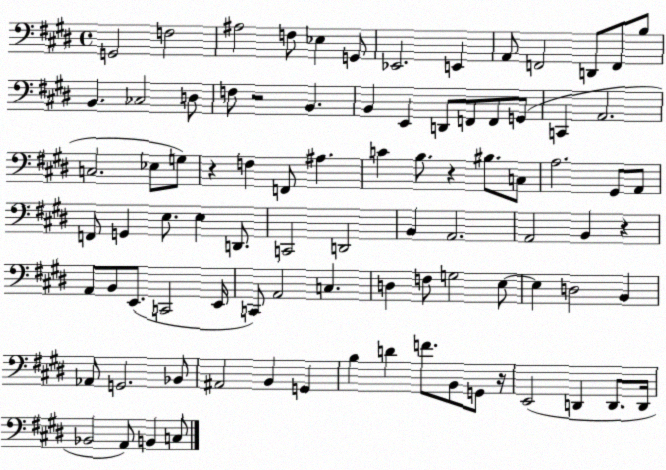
X:1
T:
M:C
L:1/8
K:E clef=bass
=G,,4 =F,4 | ^A,4 =F, _E,2 =G,, | _E,,6 =E,,2 | A,, =F,,4 =D,, =F,, B, |
B,,3 _C,4 =D, | =F, z4 B,,3 | B,,2 E,,2 =D,, =F,, =F,, (=G,, | =C,,2 A,,6 |
=C,6 _E, =G,) | z2 =F,2 =F,, ^A,3 | =C2 B,3/2 z2 ^B,3/2 =C, | A,6 G,, A,, |
=F,, =G,,2 E,3/2 E,2 =D,,3/2 | =C,,4 =D,,4 | B,,2 A,,6 | A,,4 B,,2 z2 |
A,, B,, (E,,3/2 =C,,4 E,,/2 | =C,,) A,,4 =C,3 | =D,2 =F, =G,4 E,- | E,2 =D,4 B,,2 |
_A,, =G,,6 _B,, | ^A,,4 B,,2 =G,,2 | B,2 =D2 =F3/2 B,, =G,, z/2 | (E,,4 =D,,2 =D,,3/2 =D,,/2 |
_B,,4 A,,) =B,,2 =C, |]